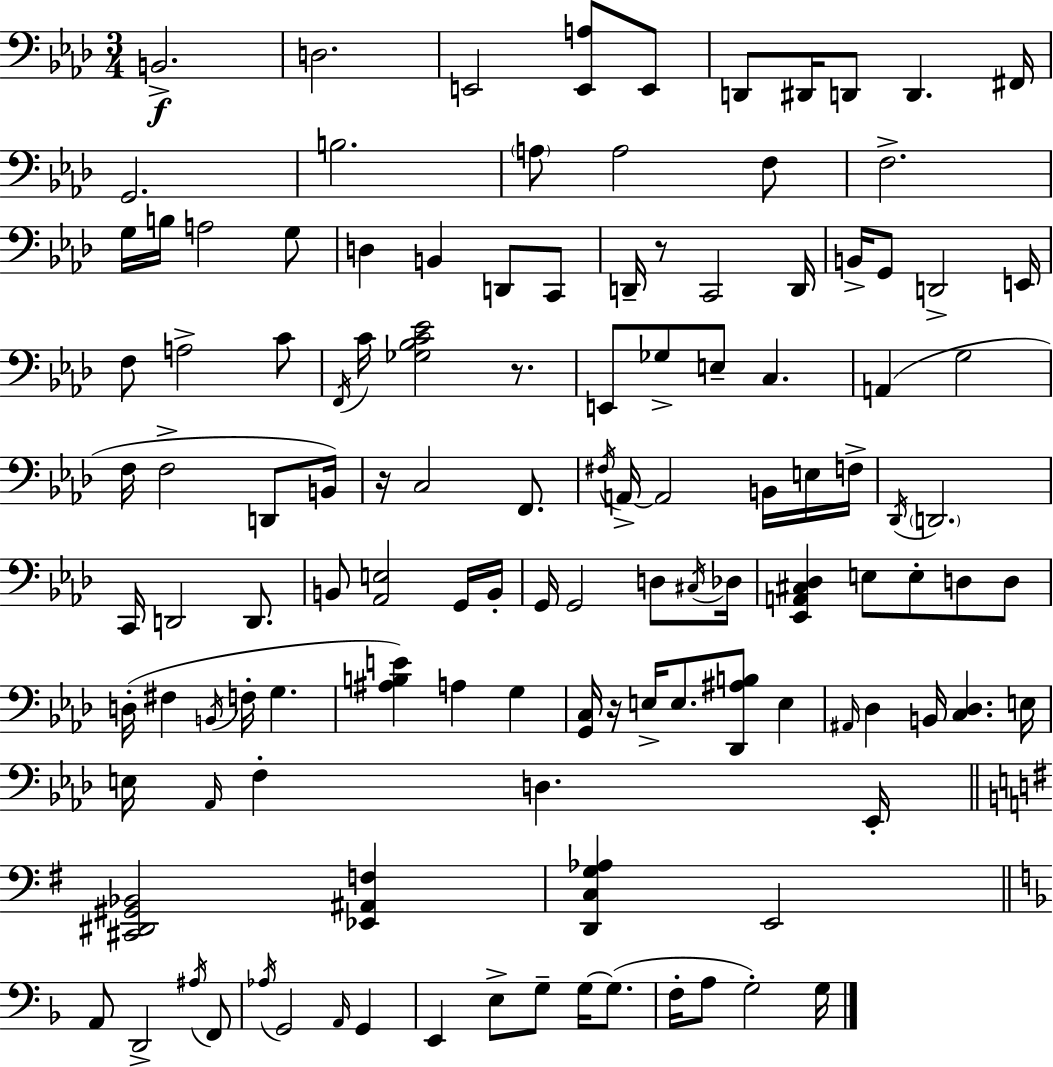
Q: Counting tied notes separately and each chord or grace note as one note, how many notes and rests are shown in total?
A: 122